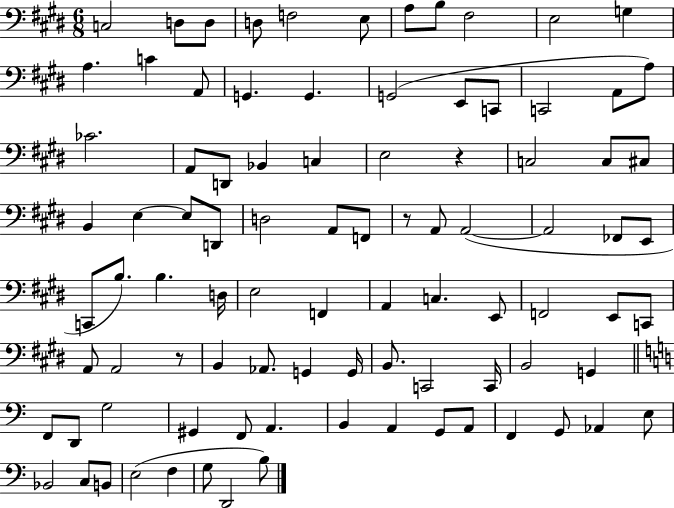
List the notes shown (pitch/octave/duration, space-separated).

C3/h D3/e D3/e D3/e F3/h E3/e A3/e B3/e F#3/h E3/h G3/q A3/q. C4/q A2/e G2/q. G2/q. G2/h E2/e C2/e C2/h A2/e A3/e Cb4/h. A2/e D2/e Bb2/q C3/q E3/h R/q C3/h C3/e C#3/e B2/q E3/q E3/e D2/e D3/h A2/e F2/e R/e A2/e A2/h A2/h Fb2/e E2/e C2/e B3/e. B3/q. D3/s E3/h F2/q A2/q C3/q. E2/e F2/h E2/e C2/e A2/e A2/h R/e B2/q Ab2/e. G2/q G2/s B2/e. C2/h C2/s B2/h G2/q F2/e D2/e G3/h G#2/q F2/e A2/q. B2/q A2/q G2/e A2/e F2/q G2/e Ab2/q E3/e Bb2/h C3/e B2/e E3/h F3/q G3/e D2/h B3/e